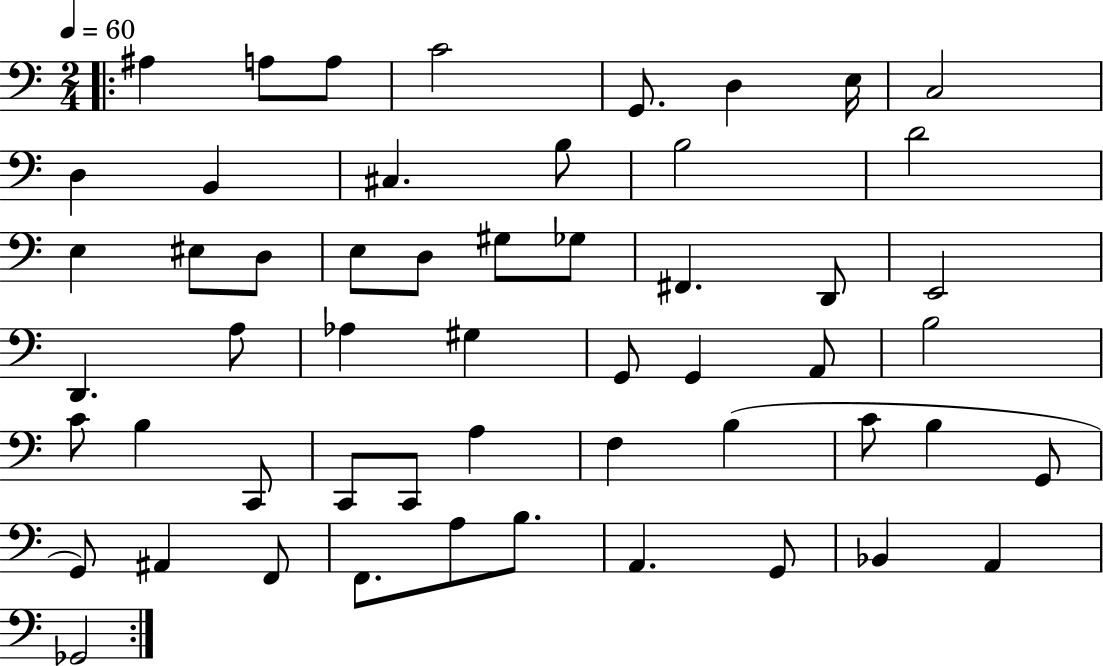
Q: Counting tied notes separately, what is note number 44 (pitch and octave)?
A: G2